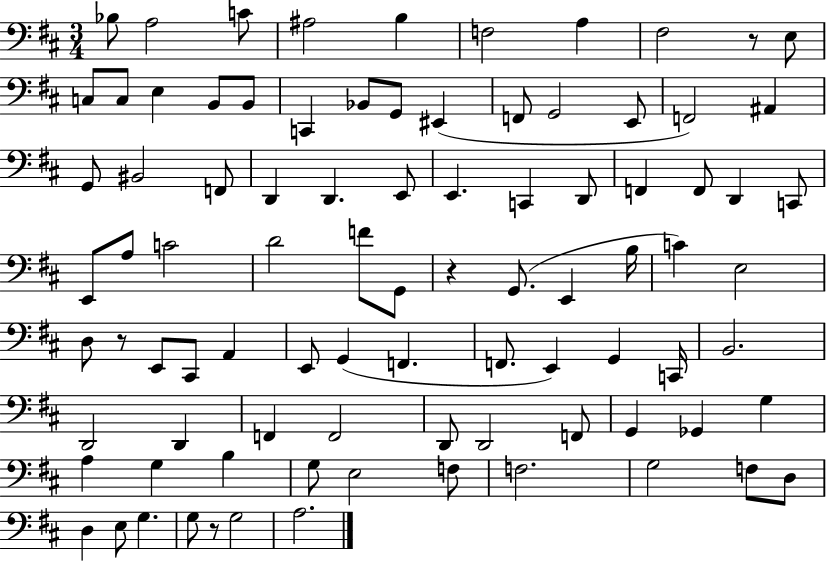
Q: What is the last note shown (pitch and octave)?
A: A3